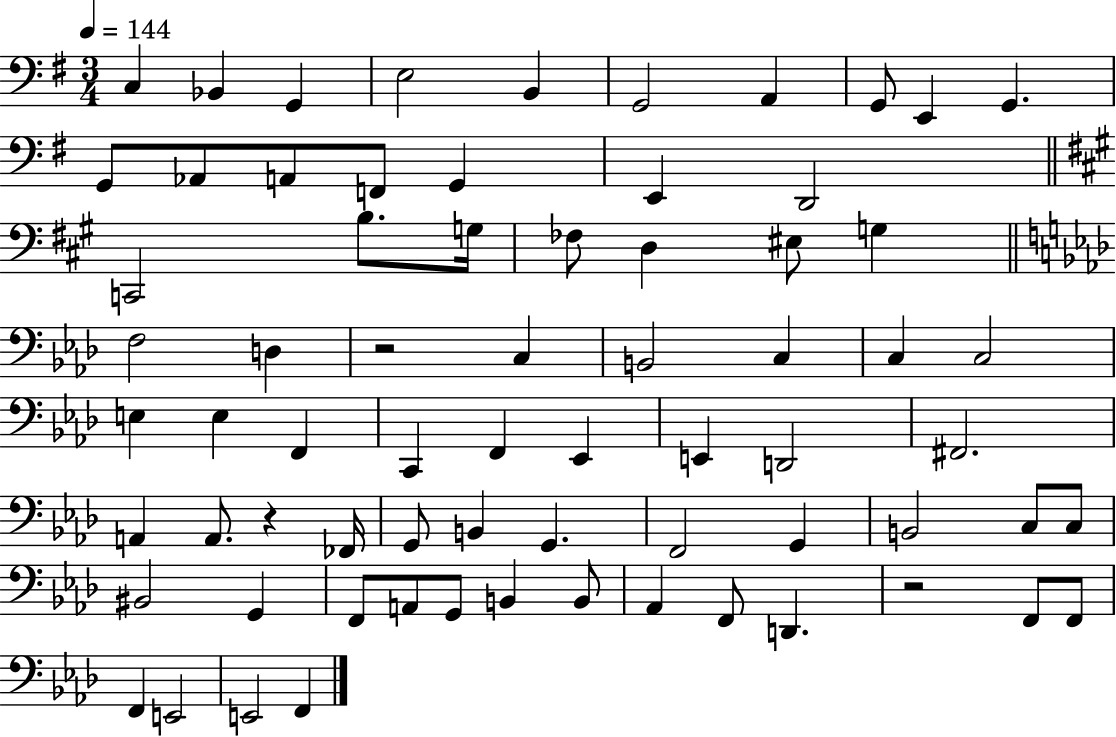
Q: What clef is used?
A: bass